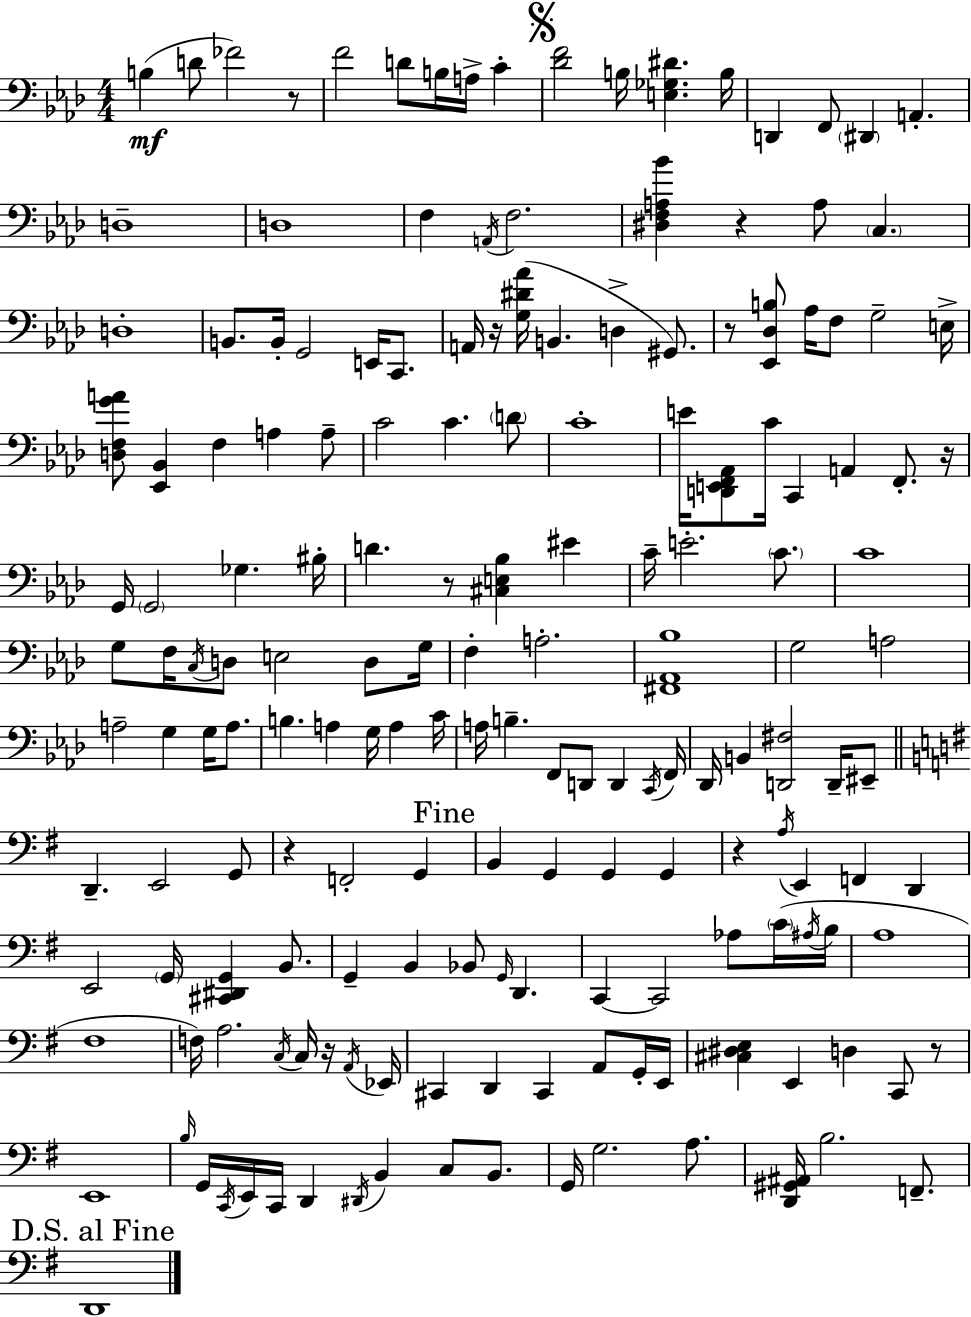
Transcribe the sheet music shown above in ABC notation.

X:1
T:
M:4/4
L:1/8
K:Ab clef=bass
(!mf!=B,2 =D _F4) z | F4 =D =B,/2 !accent!=A,/2 .C2 !segno!| [DF]4 =B,/2 [=E,_G,^D]3 =B,/2 | =D,,2 F,, ^D,,2 .=A,,3 |
!tenuto!=D,8 | =D,8 | F,2 {/=A,,/2} F,6 | [^D,F,=A,B]2 z2 =A, C,3 |
.=D,8 | =B,,3/2 .=B,,/2 G,,4 =E,,/2 C,,3/2 | =A,,/2 z/2 ([G,^D_A]/2 =B,,3 !accent!=D,2 ^G,,3/2) | z [E,,D,=B,] A,/2 F, !tenuto!G,4 !accent!=E,/2 |
[=D,F,G=A] [E,,B,,]2 F,2 =A,2 !tenuto!=A, | C4 C3 =D | .C8 | =E/2 [=D,,=E,,F,,A,,] C/2 C,,2 =A,,2 .F,,3/2 z/2 |
G,,/2 G,,4 _G,3 .^B,/2 | =D3 z [^C,=E,B,]2 ^E2 | !tenuto!C/2 .=E6 C3/2 | C8 |
G, F,/2 {/C,/2} =D, =E,4 =D, G,/2 | .F,2 .=A,6 | [^F,,A,,B,]8 | G,4 =A,4 |
!tenuto!=A,4 G,2 G,/2 =A,3/2 | =B,3 =A,2 G,/2 =A,2 C/2 | =A,/2 !tenuto!=B,3 F,, =D,, =D,,2 {/C,,/2} F,,/2 | D,,/2 =B,,2 [=D,,^F,]4 !tenuto!=D,,/2 !tenuto!^E,, ||
K:G clef=bass
!tenuto!D,,3 E,,4 G,, | z2 .=F,,4 G,,2 "^Fine"| B,,2 G,,2 G,,2 G,,2 | z2 {/A,/2} E,,2 =F,,2 D,,2 |
E,,4 G,,/2 [^C,,^D,,G,,]2 B,,3/2 | !tenuto!G,,2 B,,2 _B,, {G,,/2} D,,3 | C,,2- C,,4 _A, (C/2 {/^A,/2} B,/2 | A,8 |
F,8 | =F,/2) A,6 {/C,/2} C,/2 z/2 {/A,,/2} _E,,/2 | ^C,,2 D,,2 ^C,,2 A,, .G,,/2 E,,/2 | [^C,^D,E,]2 E,,2 =D,2 =C,, z |
E,,8 | {B,/2} G,,/2 {/C,,/2} E,,/2 C,,/2 D,,2 {/^D,,/2} B,,2 C, B,,3/2 | G,,/2 G,6 A,3/2 | [D,,^G,,^A,,]/2 B,6 !tenuto!=F,,3/2 |
D,,8 "^D.S. al Fine"|]